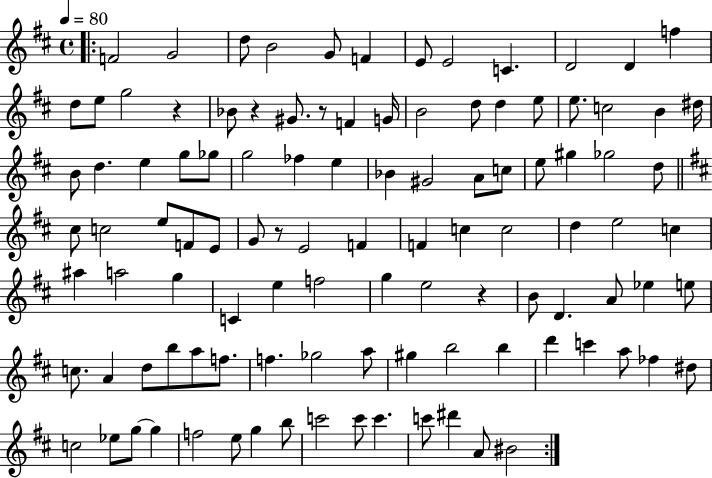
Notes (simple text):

F4/h G4/h D5/e B4/h G4/e F4/q E4/e E4/h C4/q. D4/h D4/q F5/q D5/e E5/e G5/h R/q Bb4/e R/q G#4/e. R/e F4/q G4/s B4/h D5/e D5/q E5/e E5/e. C5/h B4/q D#5/s B4/e D5/q. E5/q G5/e Gb5/e G5/h Fb5/q E5/q Bb4/q G#4/h A4/e C5/e E5/e G#5/q Gb5/h D5/e C#5/e C5/h E5/e F4/e E4/e G4/e R/e E4/h F4/q F4/q C5/q C5/h D5/q E5/h C5/q A#5/q A5/h G5/q C4/q E5/q F5/h G5/q E5/h R/q B4/e D4/q. A4/e Eb5/q E5/e C5/e. A4/q D5/e B5/e A5/e F5/e. F5/q. Gb5/h A5/e G#5/q B5/h B5/q D6/q C6/q A5/e Fb5/q D#5/e C5/h Eb5/e G5/e G5/q F5/h E5/e G5/q B5/e C6/h C6/e C6/q. C6/e D#6/q A4/e B#4/h